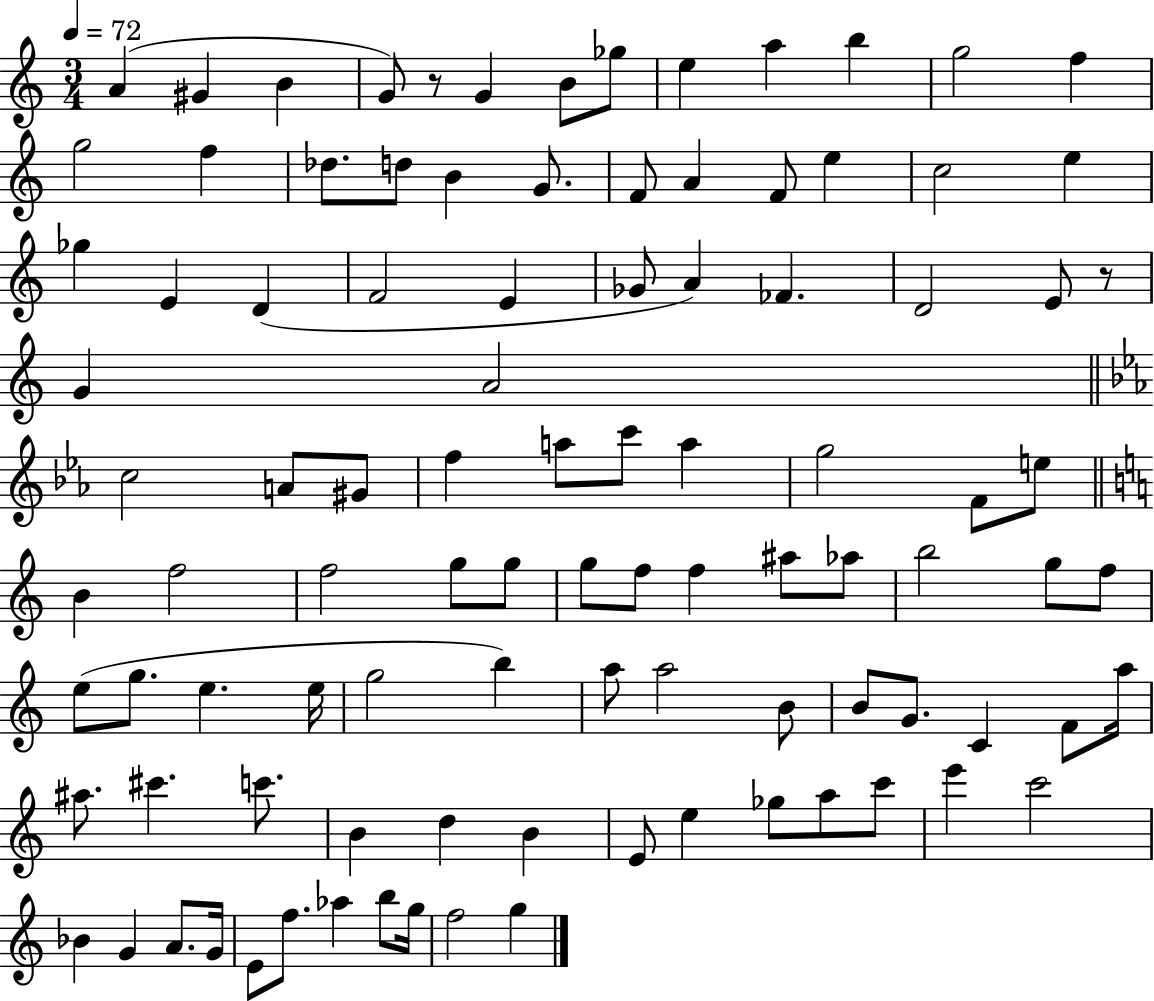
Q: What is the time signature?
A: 3/4